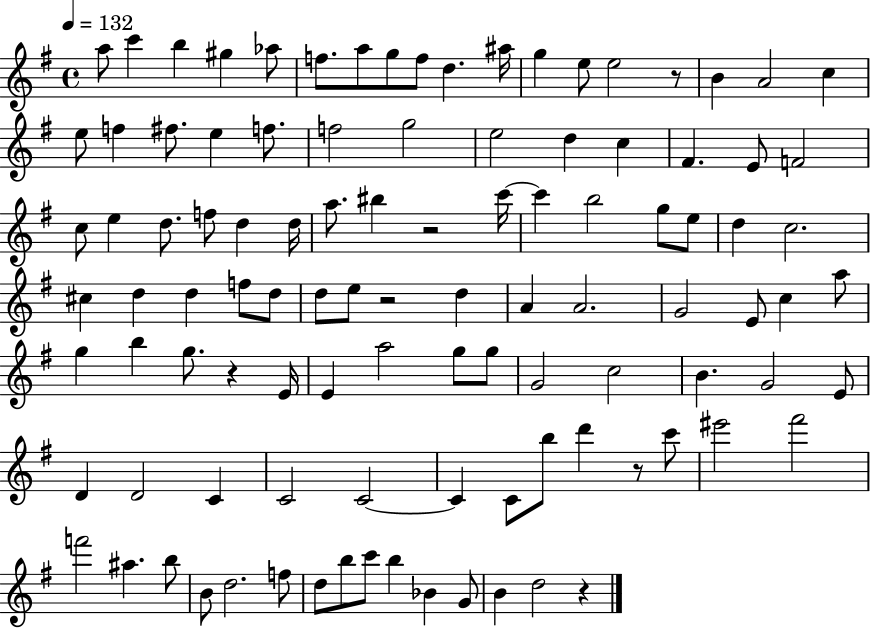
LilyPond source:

{
  \clef treble
  \time 4/4
  \defaultTimeSignature
  \key g \major
  \tempo 4 = 132
  a''8 c'''4 b''4 gis''4 aes''8 | f''8. a''8 g''8 f''8 d''4. ais''16 | g''4 e''8 e''2 r8 | b'4 a'2 c''4 | \break e''8 f''4 fis''8. e''4 f''8. | f''2 g''2 | e''2 d''4 c''4 | fis'4. e'8 f'2 | \break c''8 e''4 d''8. f''8 d''4 d''16 | a''8. bis''4 r2 c'''16~ | c'''4 b''2 g''8 e''8 | d''4 c''2. | \break cis''4 d''4 d''4 f''8 d''8 | d''8 e''8 r2 d''4 | a'4 a'2. | g'2 e'8 c''4 a''8 | \break g''4 b''4 g''8. r4 e'16 | e'4 a''2 g''8 g''8 | g'2 c''2 | b'4. g'2 e'8 | \break d'4 d'2 c'4 | c'2 c'2~ | c'4 c'8 b''8 d'''4 r8 c'''8 | eis'''2 fis'''2 | \break f'''2 ais''4. b''8 | b'8 d''2. f''8 | d''8 b''8 c'''8 b''4 bes'4 g'8 | b'4 d''2 r4 | \break \bar "|."
}